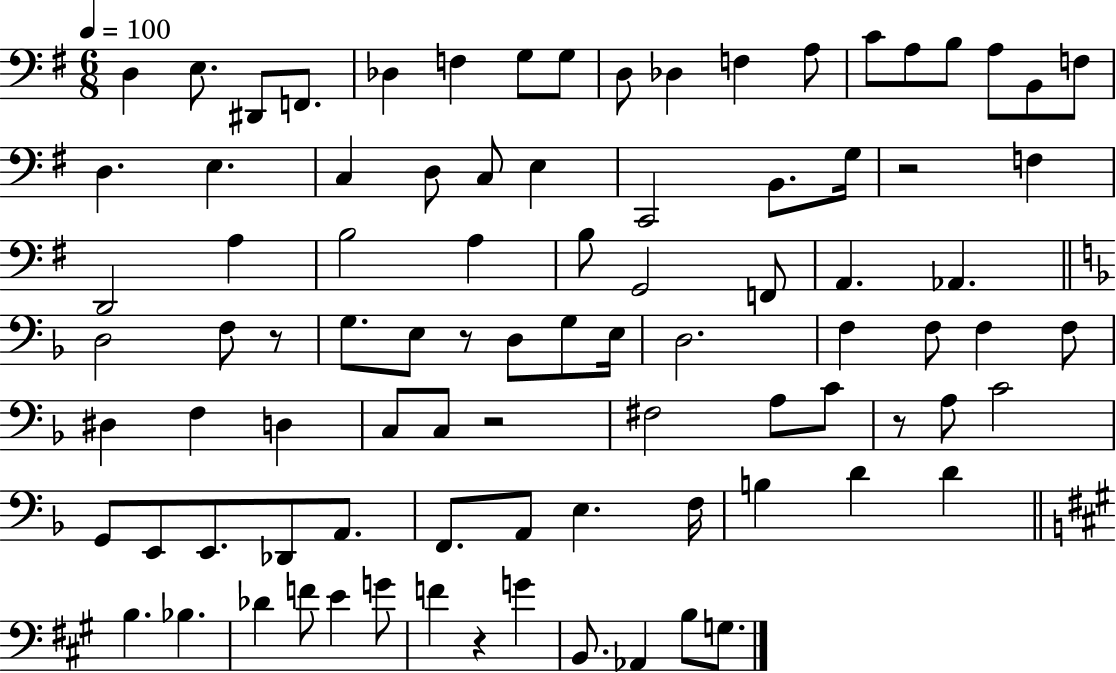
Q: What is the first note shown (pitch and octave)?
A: D3